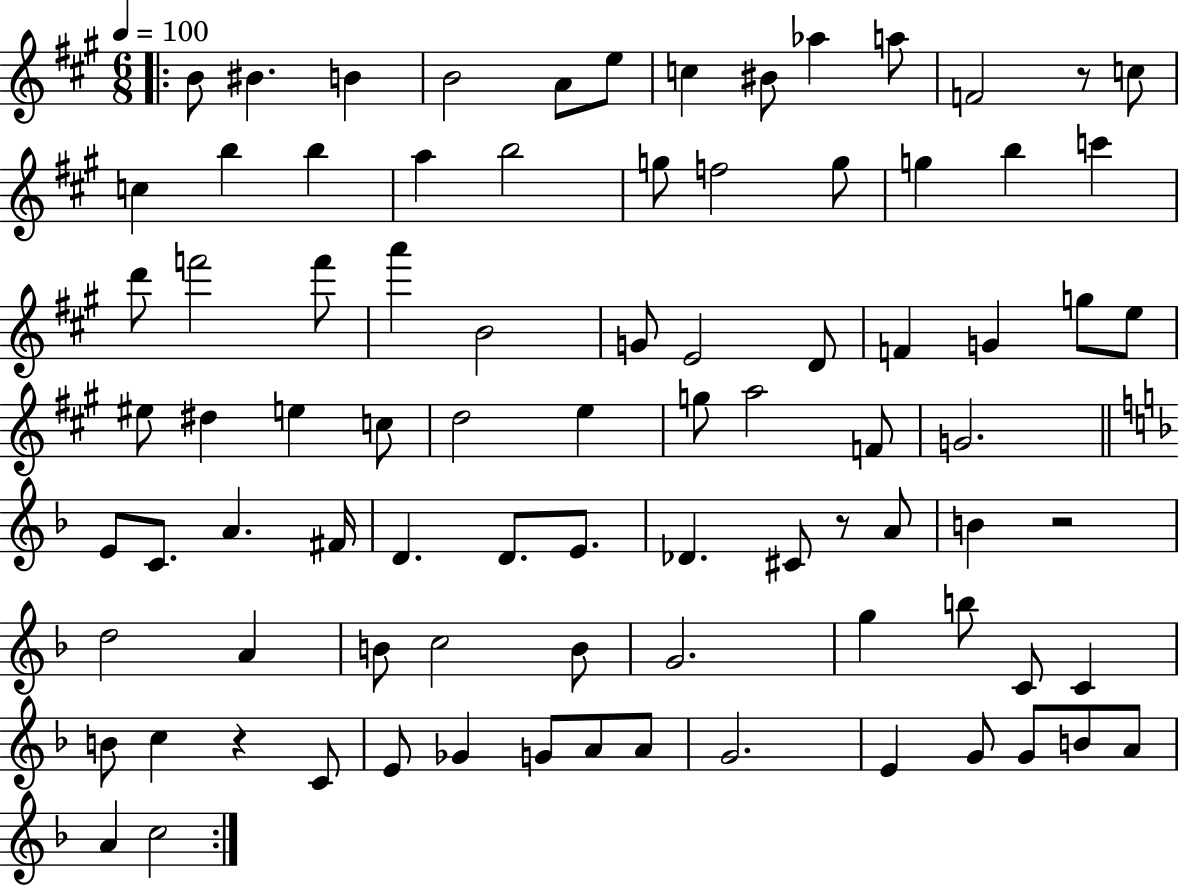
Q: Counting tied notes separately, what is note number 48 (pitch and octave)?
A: A4